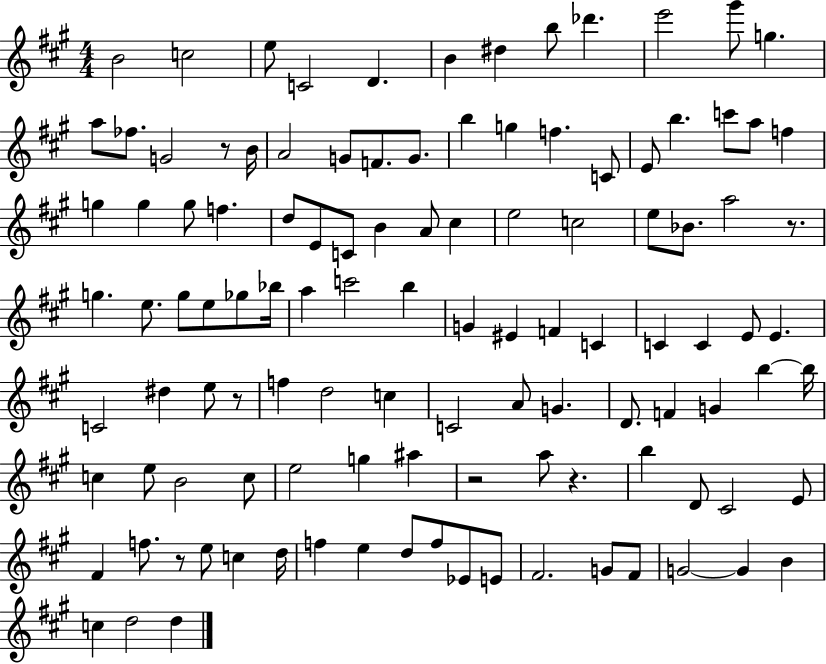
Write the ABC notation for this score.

X:1
T:
M:4/4
L:1/8
K:A
B4 =c4 | e =C4 D3 | B2 ^d2 b _d'3 | e'4 g' =g3 |
a _f3/2 =G4 z B/2 | A4 =G =F3/2 =G3/2 | b2 =g2 =f3 =C | E b3 =c' a =f2 |
=g2 =g2 =g =f3 | d E =C B2 A ^c2 | e4 =c4 | e _B3/2 a4 z3/2 |
=g3 e3/2 =g e _g _b/2 | a2 =c'4 b2 | =G2 ^E2 =F2 =C2 | =C2 =C2 E E3 |
=C4 ^d2 e z | =f2 d4 =c2 | =C4 A =G3 | D3/2 =F2 =G2 b2- b/2 |
=c2 e B4 =c | e4 =g2 ^a2 | z4 a z3 | b2 D C4 E |
F2 =f3/2 z e =c2 d/2 | =f2 e2 d =f _E =E | F6 =G F | =G4- =G2 B2 |
=c2 d4 d2 |]